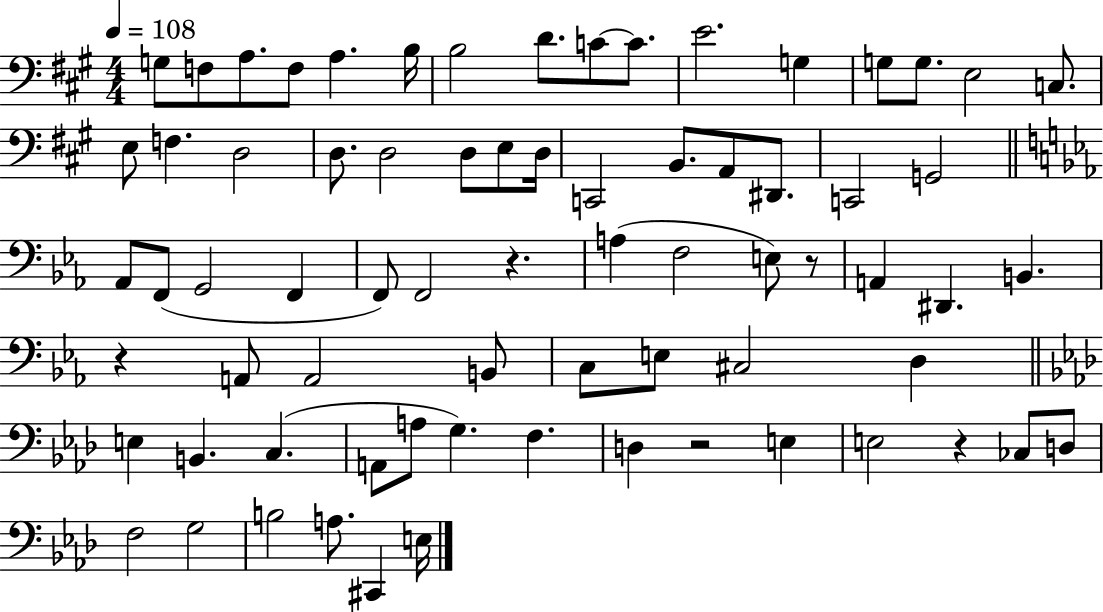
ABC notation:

X:1
T:
M:4/4
L:1/8
Q:1/4=108
K:A clef=bass
=G, =F, A,3/2 =F, A,3 B,/2 | B,4 D3/2 =C- =C3/2 | E6 =G,2 | =G, =G,3/2 E,4 =C,3/2 |
E, =F,3 D,4 | D,3/2 D,4 D, E, D,/2 | =C,,4 B,,3/2 A,, ^D,,3/2 | =C,,4 =G,,4 ||
K:Cm clef=bass
A,, (F,, G,,4 F,,2 | F,,) F,,4 z3 | (=A,2 F,4 =E,) z | =A,,2 ^D,,3 =B,,3 |
z2 =A,, =A,,4 =B,, | C, =E, ^C,4 D,2 ||
K:Ab clef=bass
=E,2 =B,,3 (C,3 | =A,, =A, G,3) F,3 | =D,2 z4 =E,2 | =E,4 z2 _C, =D, |
F,4 G,4 | =B,4 =A,3/2 ^C,,2 =E,/2 |]